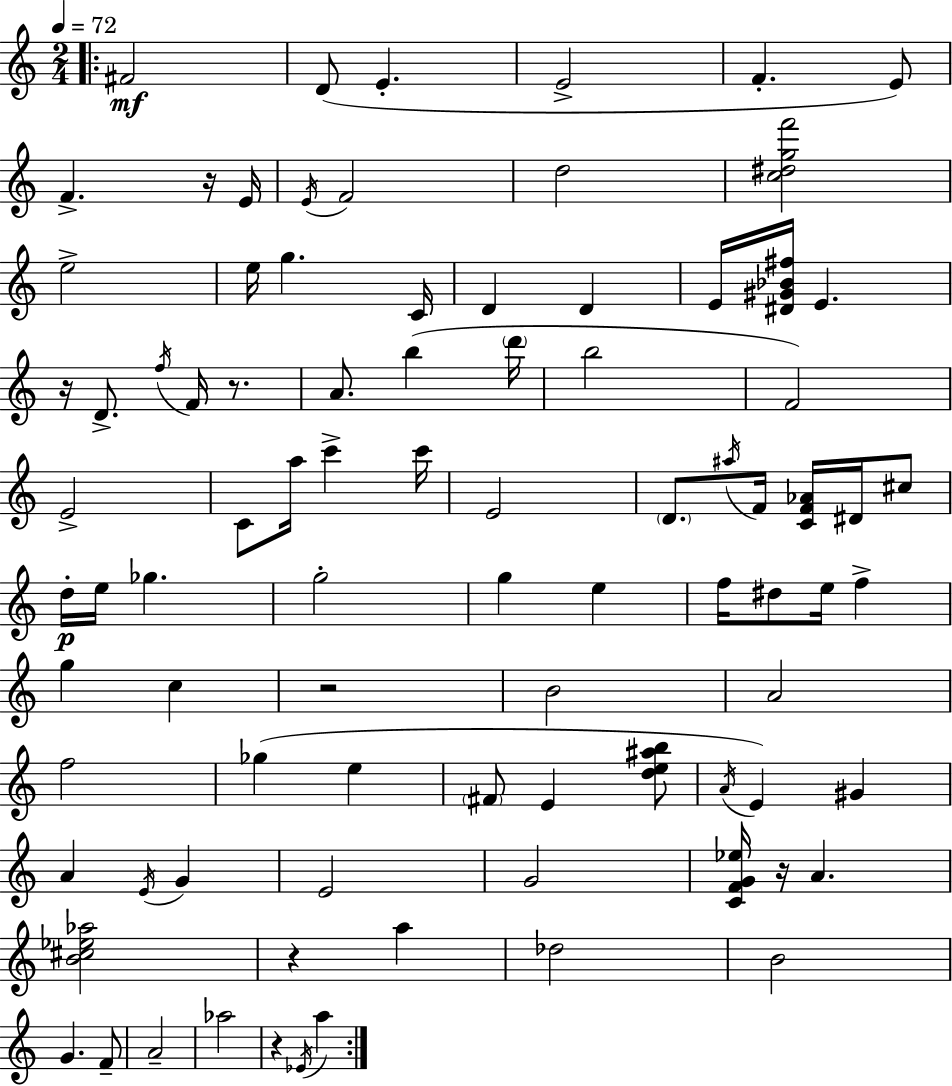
X:1
T:
M:2/4
L:1/8
Q:1/4=72
K:C
|: !mf!^F4 | (D .E3 | !accent!E4 | .F3 E) |
!accent!F3 z/2 E/2 | {/E/2} F4 | d4 | [c^dgf']4 |
!accent!e4 | e/2 g3 C/2 | D2 D2 | E/2 [^D^G_B^f]/2 E3 |
z/2 !accent!D3/2 {/f/2} F/2 z3/2 | A3/2 (b2 d'/2 | b4 | F4) |
!accent!E4 | C a/2 !accent!c'2 c'/2 | E4 | D3/2 {/^a/2} F/2 [CF_A]/2 ^D/2 ^c |
!p!.d/2 e/2 _g3 | .g4 | g2 e2 | f/2 ^d e/2 !accent!f2 |
g2 c2 | z4 | B4 | A4 |
f4 | (_g2 e2 | ^F E2 [de^ab] | {/A/2} E2) ^G2 |
A2 {/E/2} G2 | E4 | G4 | [CFG_e]/2 z/2 A3 |
[B^c_e_a]4 | z2 a2 | _d4 | B4 |
G3 !tenuto!F | !tenuto!A4 | _a4 | z2 {/_E/2} a2 :|